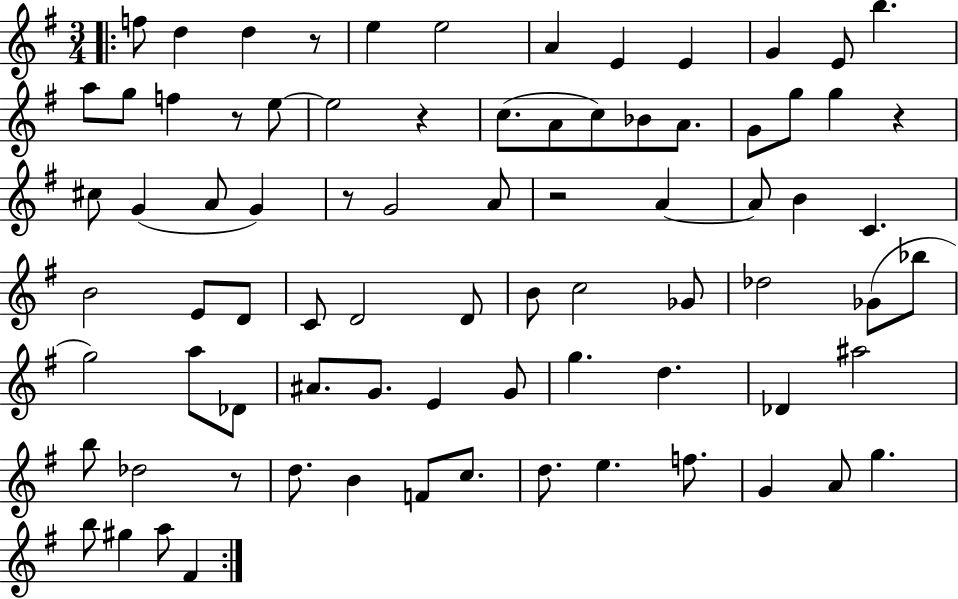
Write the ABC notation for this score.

X:1
T:
M:3/4
L:1/8
K:G
|: =f d2 d2 z | e2 e4 | A2 E2 E2 | G2 E b3 |
a g =f2 z e- | e4 z2 | (c3/2 A c) _B A3/2 | G g g2 z2 |
^c (G2 A G2) | z G4 A | z4 A2- | A B2 C3 |
B4 E D | C D4 D | B c4 _G | _d4 (_G _b |
g4) a _D | ^A3/2 G3/2 E2 G | g3 d3 | _D2 ^a4 |
b _d4 z | d3/2 B2 =F c3/2 | d3/2 e3 =f3/2 | G2 A g3 |
b ^g2 a F2 :|